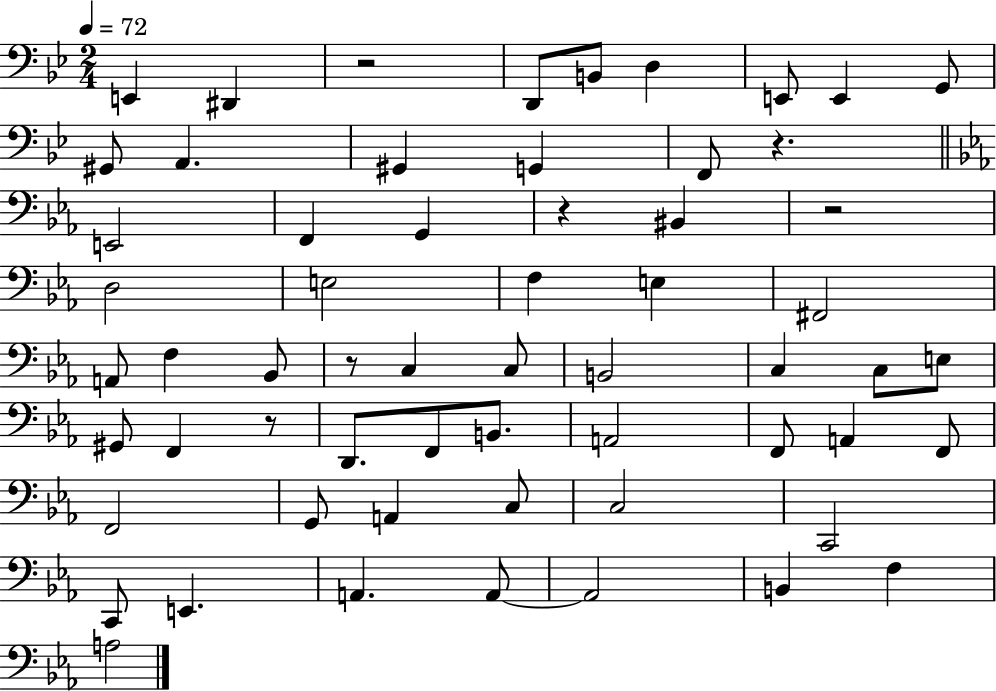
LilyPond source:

{
  \clef bass
  \numericTimeSignature
  \time 2/4
  \key bes \major
  \tempo 4 = 72
  e,4 dis,4 | r2 | d,8 b,8 d4 | e,8 e,4 g,8 | \break gis,8 a,4. | gis,4 g,4 | f,8 r4. | \bar "||" \break \key ees \major e,2 | f,4 g,4 | r4 bis,4 | r2 | \break d2 | e2 | f4 e4 | fis,2 | \break a,8 f4 bes,8 | r8 c4 c8 | b,2 | c4 c8 e8 | \break gis,8 f,4 r8 | d,8. f,8 b,8. | a,2 | f,8 a,4 f,8 | \break f,2 | g,8 a,4 c8 | c2 | c,2 | \break c,8 e,4. | a,4. a,8~ | a,2 | b,4 f4 | \break a2 | \bar "|."
}